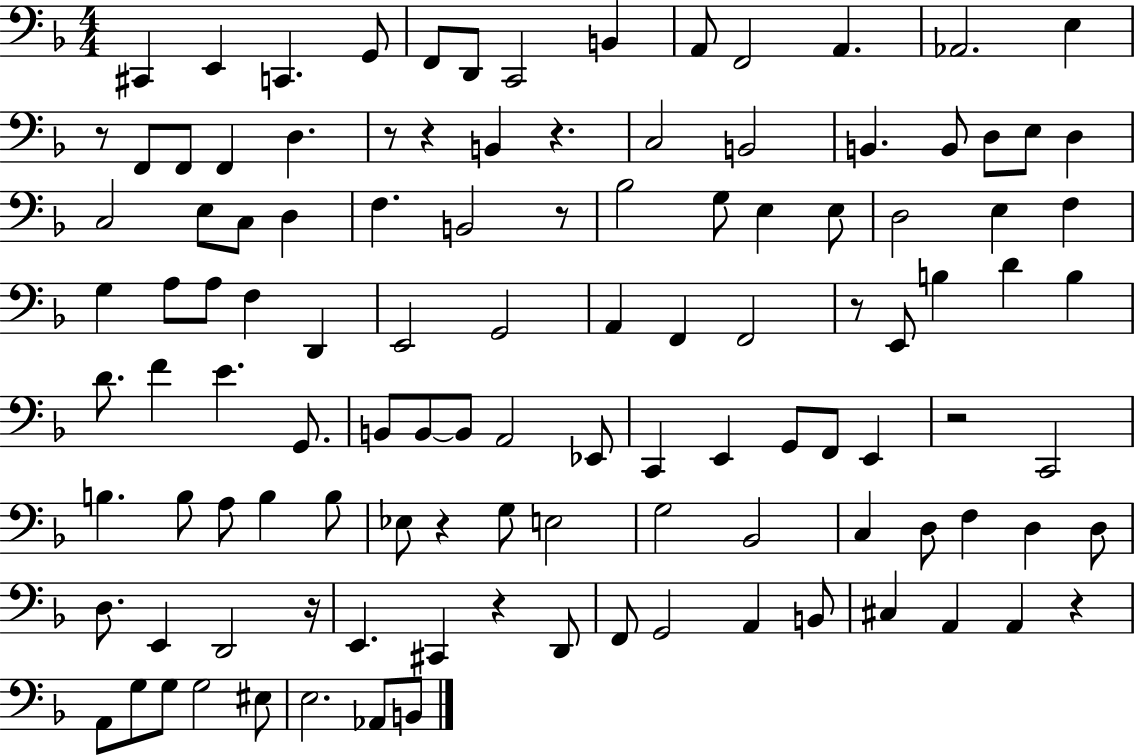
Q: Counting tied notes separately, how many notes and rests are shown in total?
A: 114